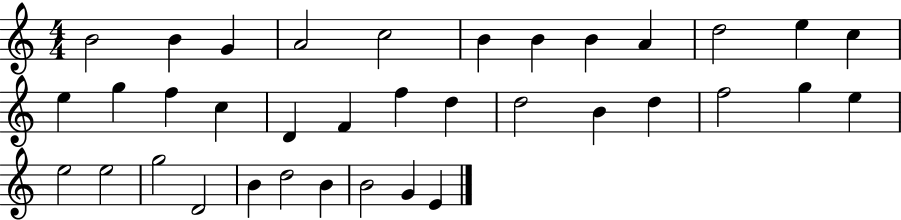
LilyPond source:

{
  \clef treble
  \numericTimeSignature
  \time 4/4
  \key c \major
  b'2 b'4 g'4 | a'2 c''2 | b'4 b'4 b'4 a'4 | d''2 e''4 c''4 | \break e''4 g''4 f''4 c''4 | d'4 f'4 f''4 d''4 | d''2 b'4 d''4 | f''2 g''4 e''4 | \break e''2 e''2 | g''2 d'2 | b'4 d''2 b'4 | b'2 g'4 e'4 | \break \bar "|."
}